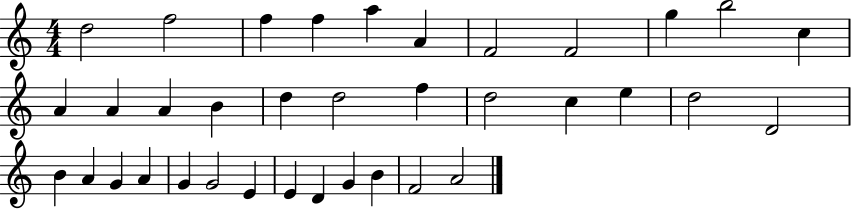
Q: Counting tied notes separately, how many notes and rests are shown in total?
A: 36